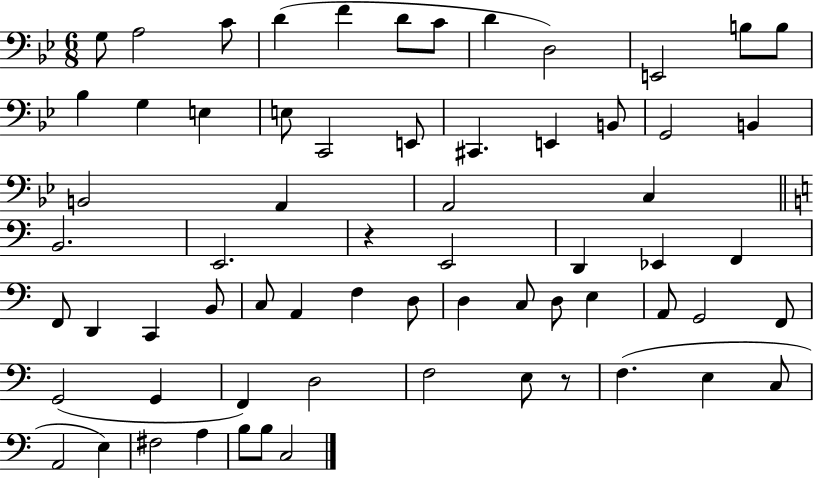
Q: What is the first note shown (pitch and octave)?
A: G3